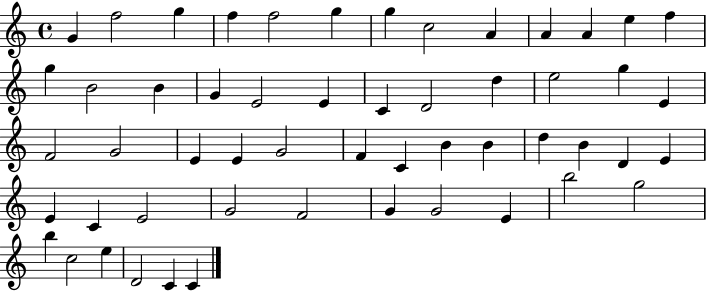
{
  \clef treble
  \time 4/4
  \defaultTimeSignature
  \key c \major
  g'4 f''2 g''4 | f''4 f''2 g''4 | g''4 c''2 a'4 | a'4 a'4 e''4 f''4 | \break g''4 b'2 b'4 | g'4 e'2 e'4 | c'4 d'2 d''4 | e''2 g''4 e'4 | \break f'2 g'2 | e'4 e'4 g'2 | f'4 c'4 b'4 b'4 | d''4 b'4 d'4 e'4 | \break e'4 c'4 e'2 | g'2 f'2 | g'4 g'2 e'4 | b''2 g''2 | \break b''4 c''2 e''4 | d'2 c'4 c'4 | \bar "|."
}